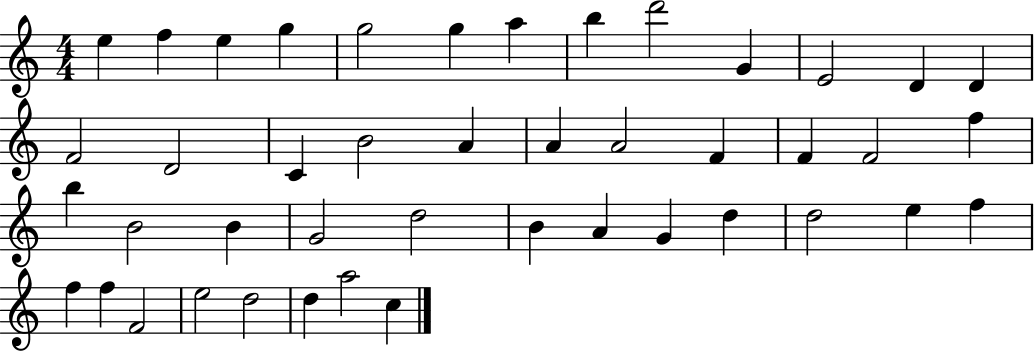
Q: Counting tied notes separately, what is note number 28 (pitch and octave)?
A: G4